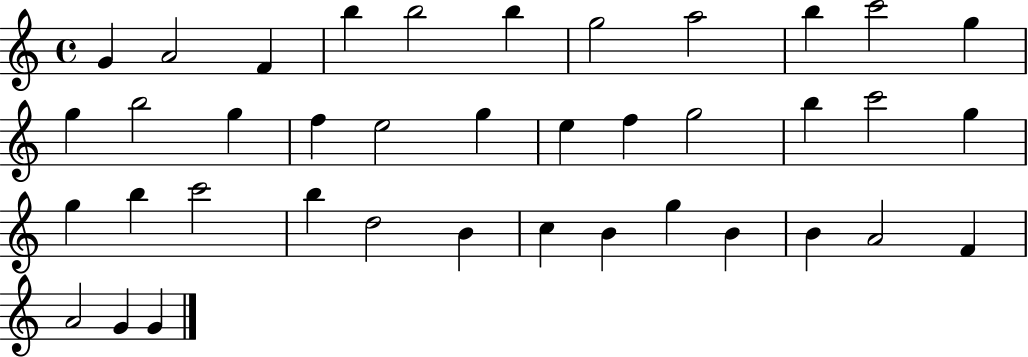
G4/q A4/h F4/q B5/q B5/h B5/q G5/h A5/h B5/q C6/h G5/q G5/q B5/h G5/q F5/q E5/h G5/q E5/q F5/q G5/h B5/q C6/h G5/q G5/q B5/q C6/h B5/q D5/h B4/q C5/q B4/q G5/q B4/q B4/q A4/h F4/q A4/h G4/q G4/q